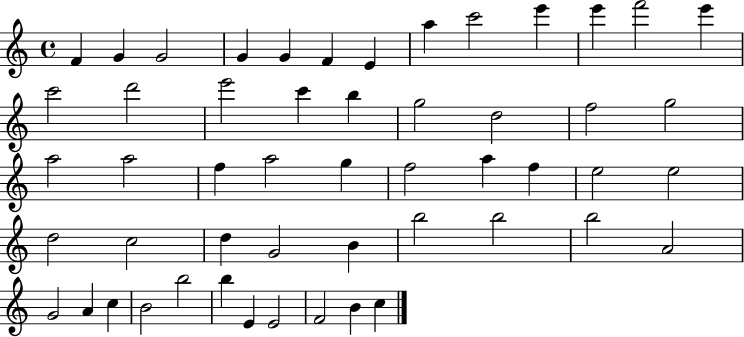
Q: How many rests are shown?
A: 0